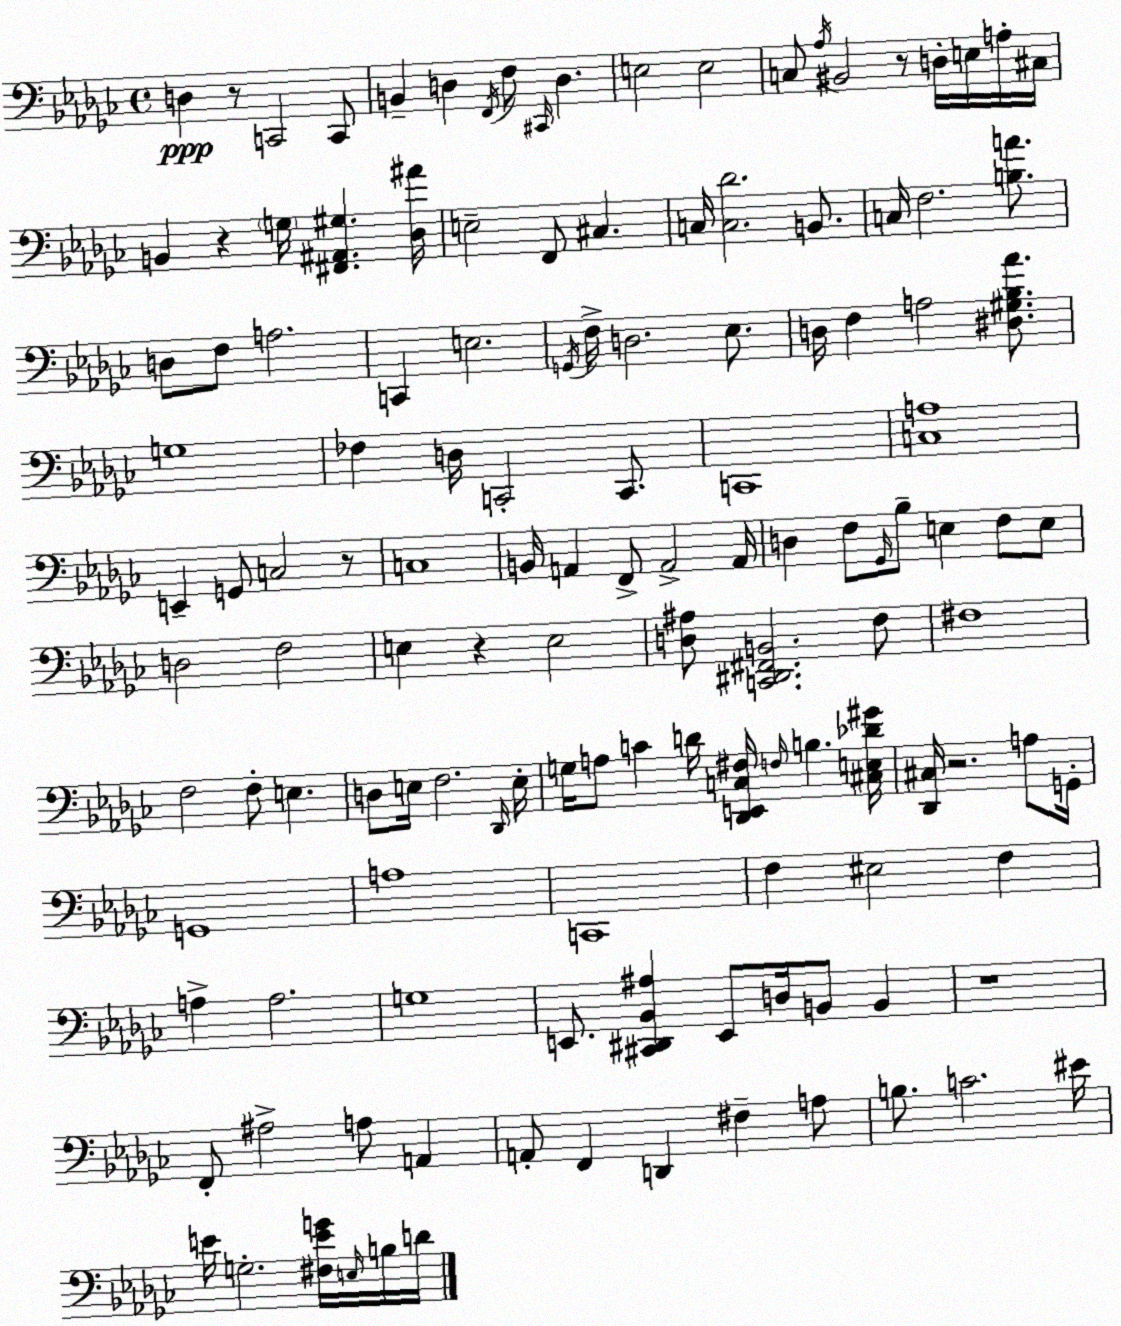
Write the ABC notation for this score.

X:1
T:
M:C
L:1/8
K:Ebm clef=bass
!ppp!=D,2 z =C,,4 =C,, | !tenuto!=B,,2 =D,2 {/F,,/2} F, {^C,,/2} =D,3 | =E,4 =E,4 | =C, {/A,/2} ^B,,4 z .=D,/2 =E,/2 .=A,/2 ^C,/2 |
=B,,2 z2 =G,/2 [^F,,^A,,^G,]3 [D,^A]/2 | !tenuto!=E,4 F,, ^C,3 | =C,/2 [=C,D]6 =B,,3/2 | =C,/2 F,6 [=B,=A]3/2 |
=D, F, =A,6 | =C,,2 =E,6 | {/=G,,/2} !accent!F,/2 =D,6 E,3/2 | =D,/2 F,2 =A,4 [^D,^G,B,_A]3/2 |
=G,8 | _F,2 =D,/2 .=C,,4 =C,,3/2 | =C,,8 | [=C,=A,]8 |
!tenuto!=E,,2 =G,, =C,4 z | =C,8 | =B,,/2 =A,,2 !accent!F,, !accent!=A,,4 =A,,/2 | =D,2 F, {G,,/2} !tenuto!B, =E,2 F, =E, |
=D,4 F,4 | =E,2 z2 =E,4 | [=D,^A,] [=C,,^D,,^F,,=B,,]6 =F, | ^F,8 |
F,4 .F, =E,3 | =D, =E,/2 F,6 {_D,,/2} .=E,/2 | =G,/2 =A, =C2 =D/2 [_D,,=E,,=C,^F,]/2 {=F,/2} =B,3 [^C,=E,_D^G]/2 | [D,,^C,]/2 z6 =A, .=G,,/2 |
=G,,8 | =A,8 | =C,,8 | F,2 ^E,4 F,2 |
!accent!=A,2 =A,6 | =G,8 | =E,,3/2 [^C,,^D,,B,,^A,]2 =E,, =D,/2 =B,, =B,,2 | z8 |
.F,, !accent!^A,4 =A, =A,,2 | .=A,, F,,2 =D,,2 !tenuto!^F,2 =A, | =B,3/2 =C6 ^E/2 | =E/2 .=G,6 [^F,=E=G]/2 {=E,/2} =B,/2 =D/2 |]